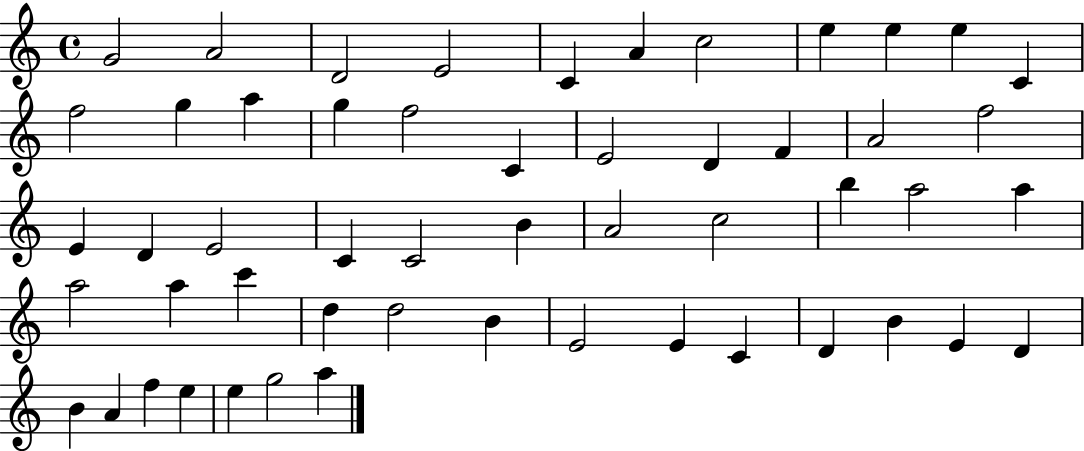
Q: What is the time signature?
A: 4/4